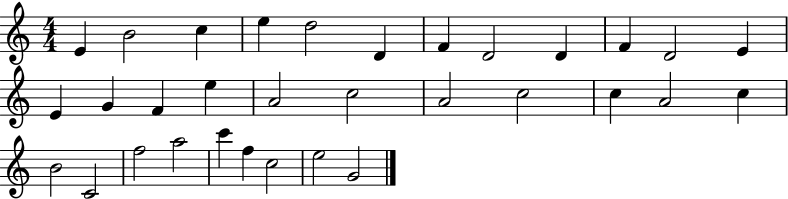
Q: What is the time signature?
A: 4/4